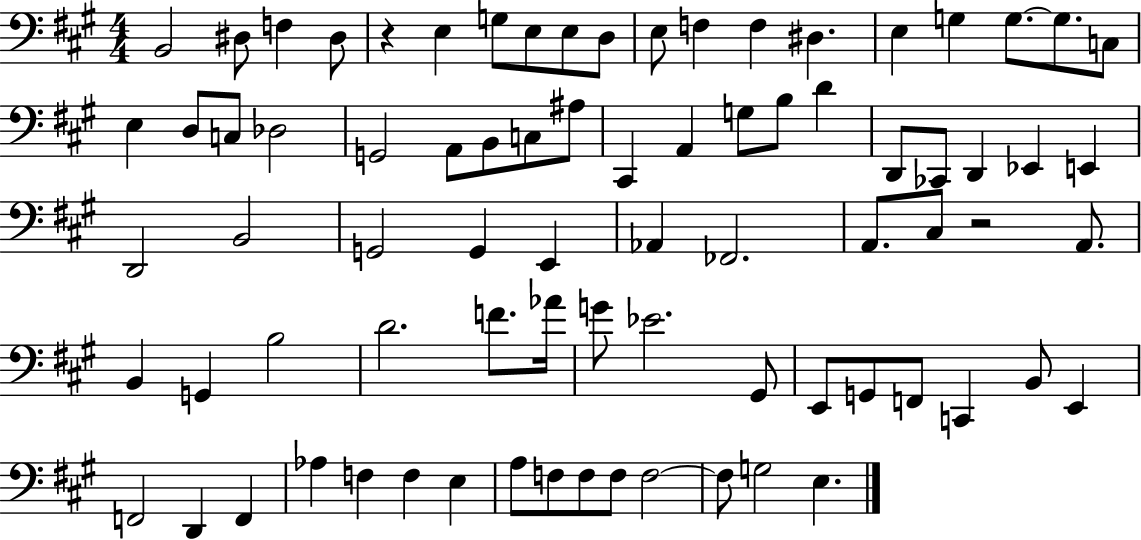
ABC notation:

X:1
T:
M:4/4
L:1/8
K:A clef=bass
B,,4 ^D, =F,2 ^D, | z2 E,2 =G, E, E, D, | E, =F,2 =F,2 ^D,3 | E,2 =G,2 =G,3/2- =G,3/2 =C, |
E,2 D, =C, _D,4 | =G,,4 A,, B,, =C, ^A, | C,,2 A,,2 =G, B, D2 | D,, _C,, D,,2 _E,,2 =E,,2 |
D,,4 B,,4 | =G,,4 =G,,2 E,,2 | _A,,2 _F,,6 | A,,3/2 C, z4 A,,3/2 |
B,,2 =G,,2 B,4 | D6 =F3/2 _A/2 | =G _E6 ^G,, | E,, =G,, =F,, =C,,2 B,, E,,2 |
=F,,4 D,,2 =F,,2 | _A,2 =F,2 =F,2 E,2 | A, =F, =F, =F, =F,4- | =F, =G,4 E,3 |]